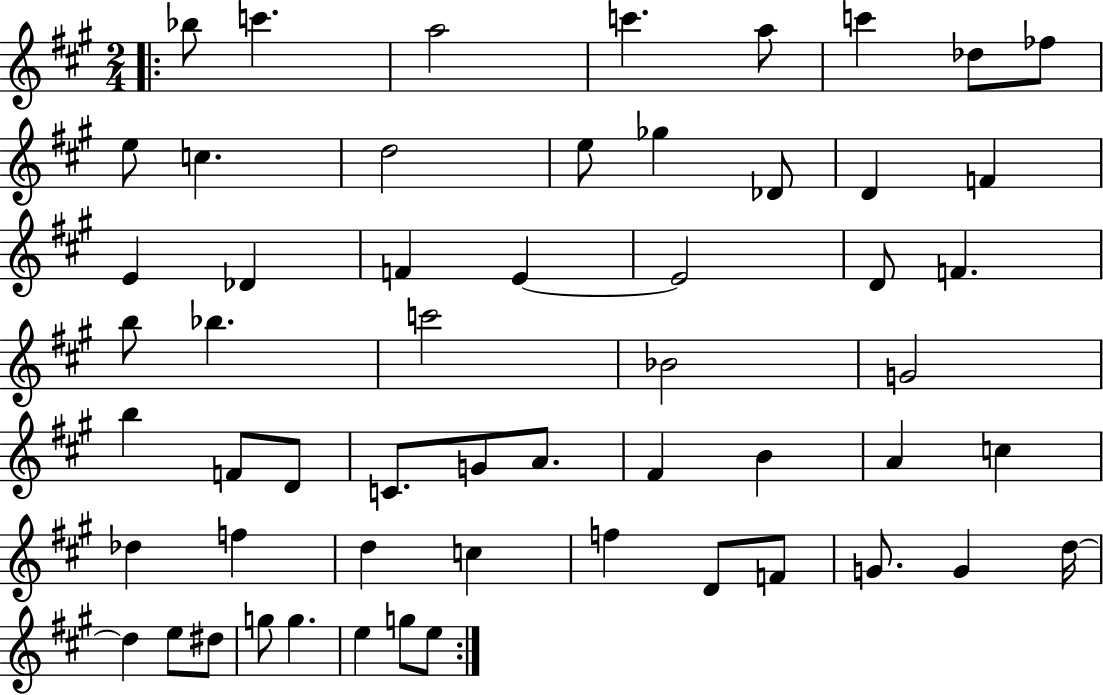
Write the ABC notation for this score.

X:1
T:
M:2/4
L:1/8
K:A
|: _b =c'3 | a4 | =c'3 a | =c'2 _d _f |
e =c3 | d4 | e _g2 _D | D2 =F2 |
E2 _D2 | =F2 E2- | E4 | D =F3 |
b _b3 | =c'4 | _B4 | =G4 |
b2 =F D | =C3/2 =G A3/2 | F2 B2 | A2 =c2 |
_d2 =f2 | d2 =c2 | =f2 D =F | =G3/2 =G2 d/2- |
d2 e ^d | =g =g3 | e2 =g e :|